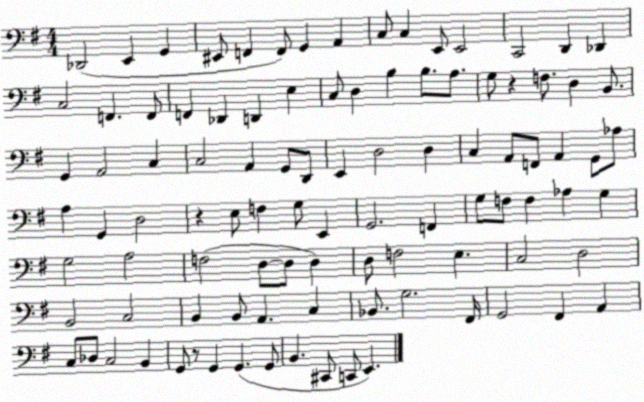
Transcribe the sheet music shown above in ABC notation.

X:1
T:
M:4/4
L:1/8
K:G clef=bass
(_D,,4 E,,2 G,,2 | ^E,, =F,,2 =F,,) G,,2 A,,2 | C, C,2 E,, E,,4 | C,,4 D,,2 _D,,2 |
C,4 =F,,3 =F,, | =F,,2 _D,,2 =D,,2 E,2 | C, D,2 B,2 B,3/2 A,3/2 | G, z2 =F,3/2 D,2 B,,3/2 |
G,,2 A,,4 C,2 | C,4 A,,2 G,, D,, | E,,2 D,4 D,2 | C,2 A,, =F,, A,,2 G,, _A, |
A,2 G,,2 D,4 | z2 E, =F,2 G, E,,2 | G,,6 =F,,2 | G, =F, =F,2 _A,2 G,2 |
G,4 A,4 | (=F,4 D,- D, D,2) | D, =F,4 E,3 | C,4 D,4 |
B,,4 C,4 | B,,2 B,, A,,3 C,2 | _B,,3/2 G,6 F,,/2 | G,,4 F,,2 A,,2 |
C, _D, C,4 B,,2 | G,, z G,,2 (G,,3 G,, | B,,3 ^C,, =C,, E,,3) |]